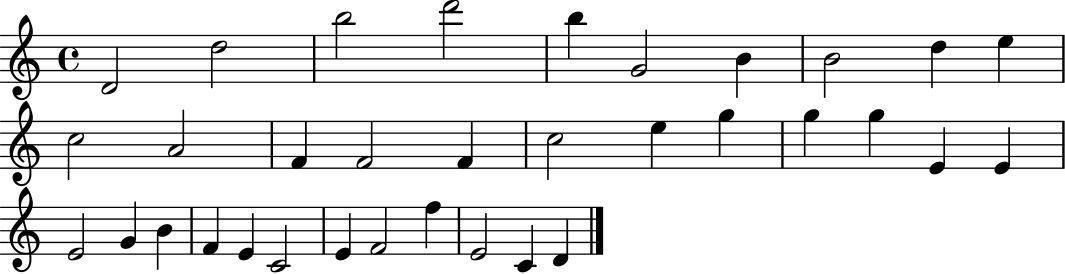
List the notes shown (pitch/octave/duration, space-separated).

D4/h D5/h B5/h D6/h B5/q G4/h B4/q B4/h D5/q E5/q C5/h A4/h F4/q F4/h F4/q C5/h E5/q G5/q G5/q G5/q E4/q E4/q E4/h G4/q B4/q F4/q E4/q C4/h E4/q F4/h F5/q E4/h C4/q D4/q